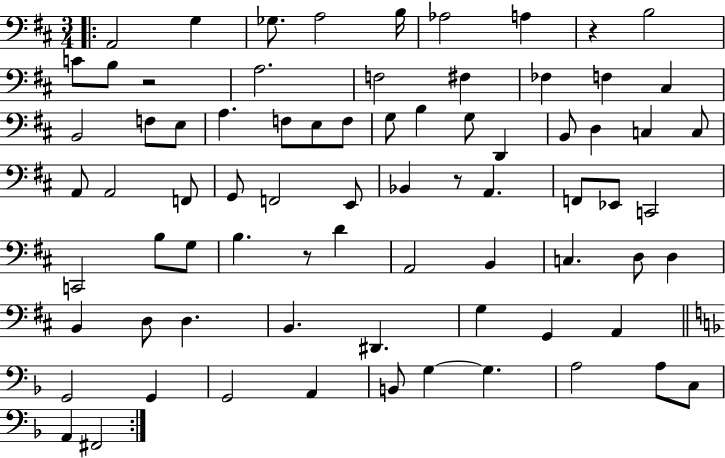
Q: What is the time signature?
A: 3/4